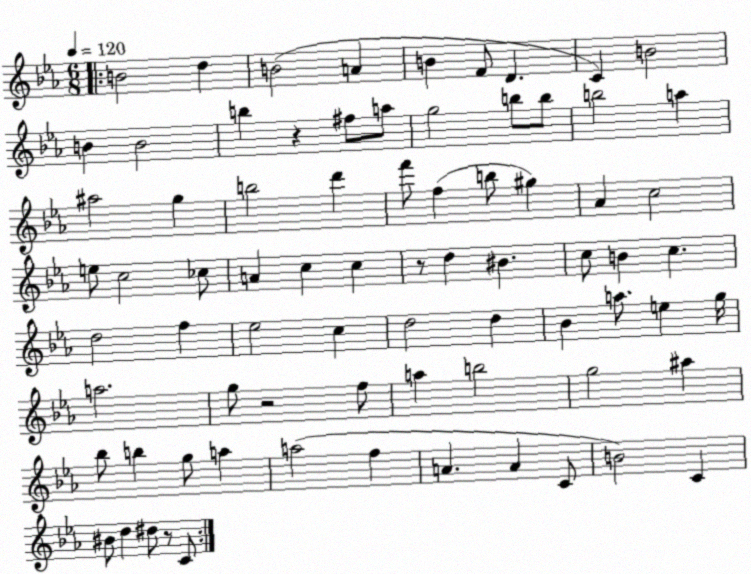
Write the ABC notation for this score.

X:1
T:
M:6/8
L:1/8
Q:1/4=120
K:Eb
|: =B4 d2 | (=B4 =A2 | =B2 F D3 | C2) =B4 |
=B2 =B4 | =b2 z2 ^f =a | g4 =b =b | =b4 =a2 |
^a4 g2 | =b4 d'2 | f' (f2 =b ^g2) | A2 c4 |
=e c4 _c | =A2 c2 c2 | z d2 ^B3 | c =B2 c3 |
d4 f2 | e4 c2 | d4 d2 | B2 =a3/2 =e2 g/2 |
=a6 | g z4 f | =a2 =b4 | g4 ^a2 |
b =b2 g =a2 | (=a4 f2 | =A3 =A2 C | =B4) C2 |
^B d2 ^d z C :|